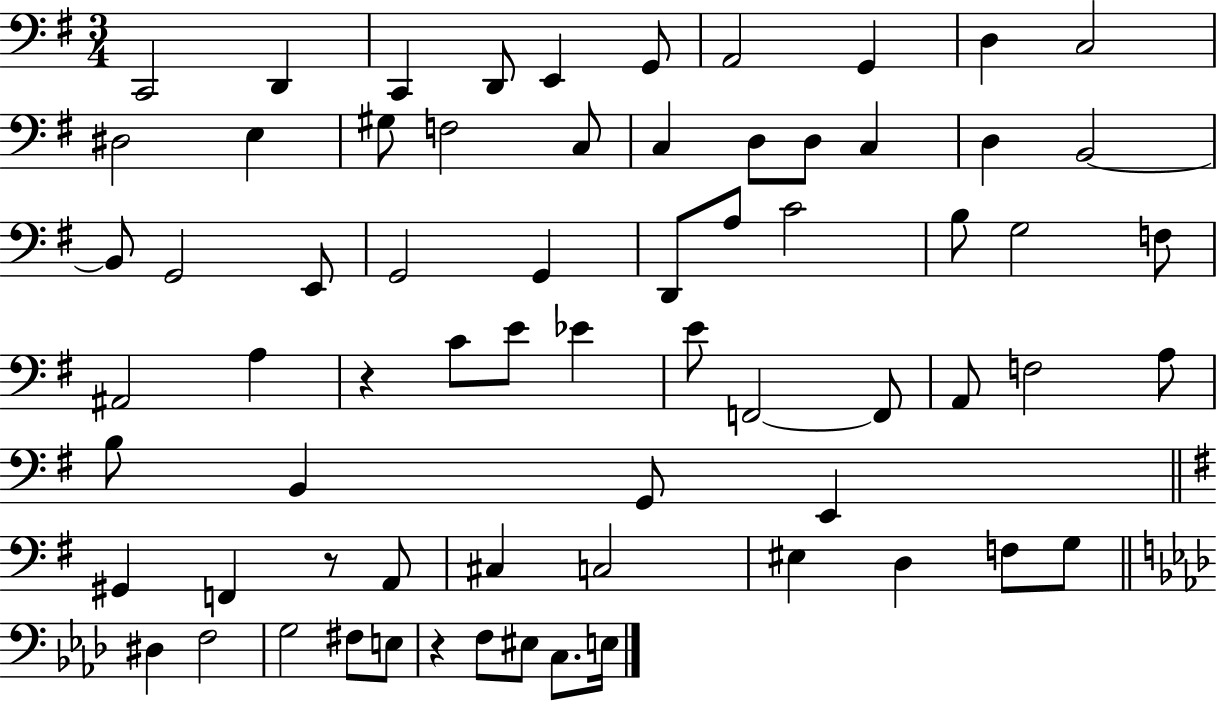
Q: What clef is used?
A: bass